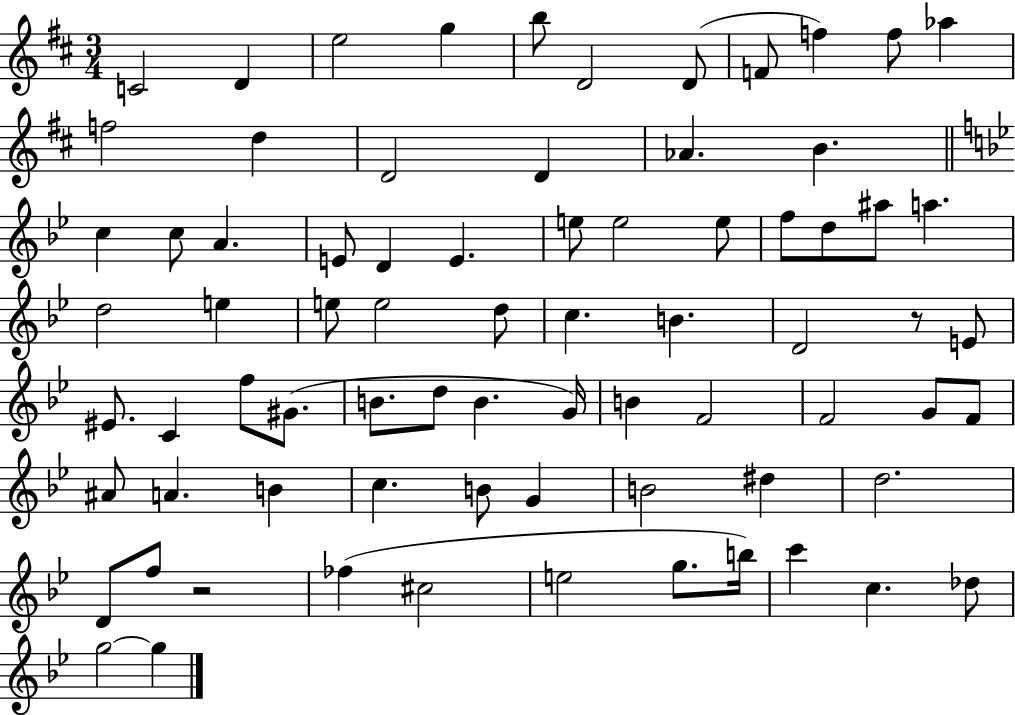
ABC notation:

X:1
T:
M:3/4
L:1/8
K:D
=C4 D2 | e4 g2 | b D4 (D | =F =f2) =f _a2 |
=f4 d2 | D4 D2 | _A3 B3 ||
K:Bb
c2 c A3 | =E D2 =E3 | =e =e4 =e | f d ^a =a3 |
d4 =e2 | =e =e4 d | c3 =B3 | D4 z =E |
^E3/2 C2 f (^G3/2 | =B3/2 d =B3 G/2) | =B2 F4 | F4 G F |
^A =A3 =B2 | c3 =B G2 | =B4 ^d2 | d6 |
D f z4 | (_f2 ^c4 | =e4 g3/2 =b/2) | c'2 c3 _d |
g4- g2 |]